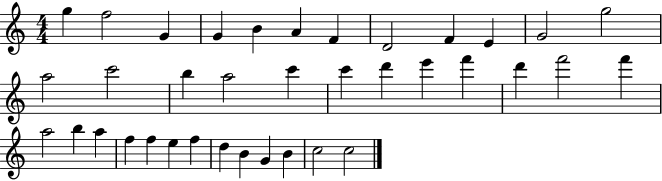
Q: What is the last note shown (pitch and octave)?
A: C5